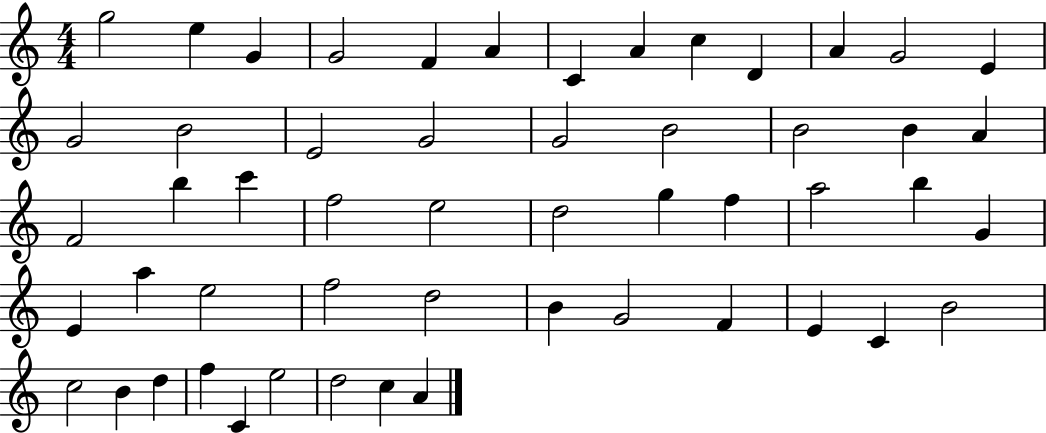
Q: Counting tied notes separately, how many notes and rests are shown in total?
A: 53